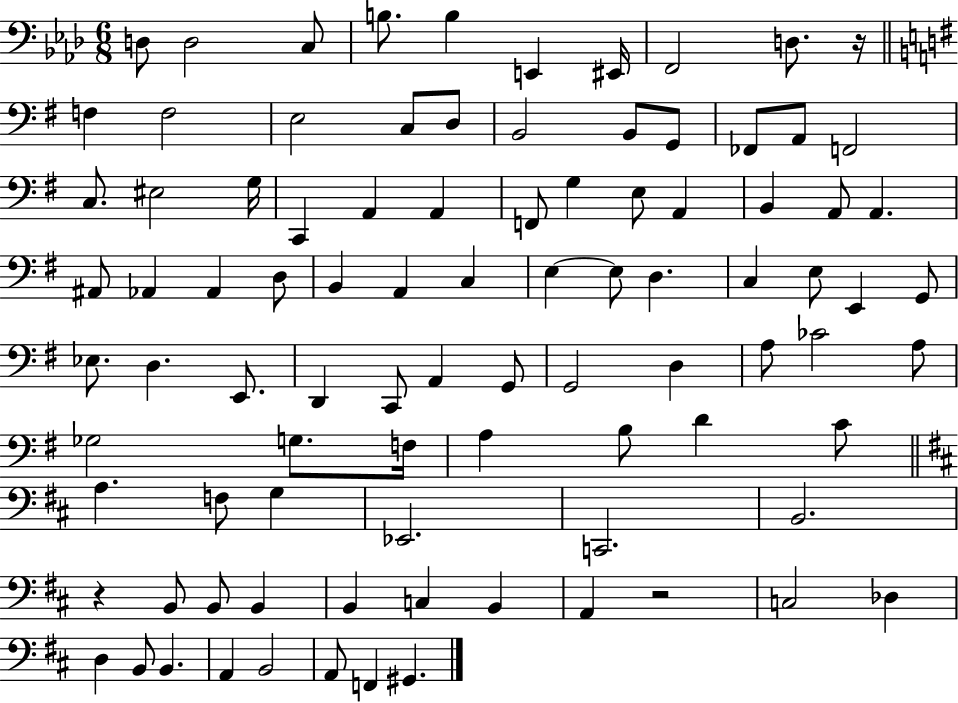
D3/e D3/h C3/e B3/e. B3/q E2/q E#2/s F2/h D3/e. R/s F3/q F3/h E3/h C3/e D3/e B2/h B2/e G2/e Fb2/e A2/e F2/h C3/e. E#3/h G3/s C2/q A2/q A2/q F2/e G3/q E3/e A2/q B2/q A2/e A2/q. A#2/e Ab2/q Ab2/q D3/e B2/q A2/q C3/q E3/q E3/e D3/q. C3/q E3/e E2/q G2/e Eb3/e. D3/q. E2/e. D2/q C2/e A2/q G2/e G2/h D3/q A3/e Cb4/h A3/e Gb3/h G3/e. F3/s A3/q B3/e D4/q C4/e A3/q. F3/e G3/q Eb2/h. C2/h. B2/h. R/q B2/e B2/e B2/q B2/q C3/q B2/q A2/q R/h C3/h Db3/q D3/q B2/e B2/q. A2/q B2/h A2/e F2/q G#2/q.